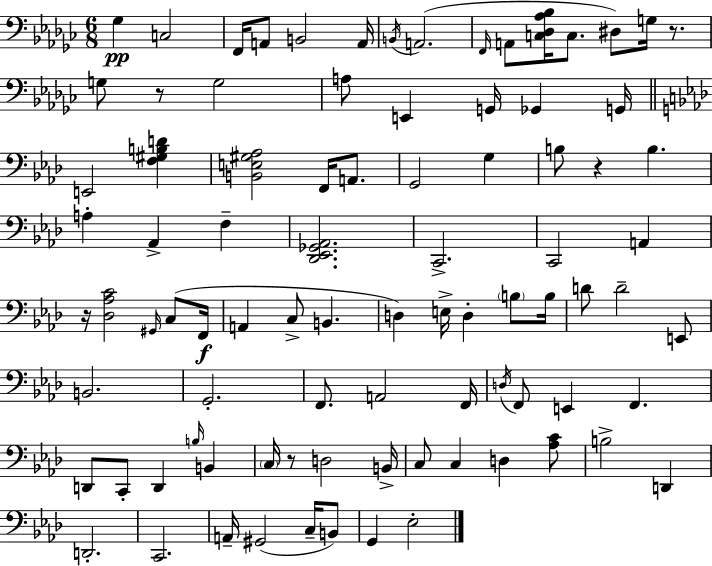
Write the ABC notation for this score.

X:1
T:
M:6/8
L:1/8
K:Ebm clef=bass
!pp!G,2 =C,4 | F,,/2 =A,, =B,,4 =A,,/2 | {/=B,,/2} (=A,,6 | {F,,/2} =A,, [=C,D,_A,B,]/2 =C,3/2 ^D,) =G,/2 z3/2 |
=G, z =G,4 | =A, =E,,2 =G,,/2 _G,,2 =G,,/2 ||
K:Fm clef=bass
=E,,4 [F,^G,=B,=D]2 | [=B,,=E,^G,A,]4 F,,/2 =A,,3/2 | G,,4 G,2 | =B, z2 =B,3 |
.=A,2 !accent!_A,,2 !tenuto!F,2 | [D,,E,,_G,,A,,]6 | !accent!C,,6 | C,,4 =A,,2 |
z/2 [D,A,C]4 {^G,,/2} (C, !f!F,,/2 | =A,,2 !accent!C, =B,,3 | =D,2) !accent!=E,/2 .=D,2 =B, =B,/2 | =D !tenuto!=D4 =E,, |
=B,,6 | .G,,6 | F,,3/2 =A,,4 F,,/2 | {/=D,/2} F,, =E,,2 F,,3 |
=D,, .C,, =D,,2 {=B,/2} =B,,2 | C,/2 z =D,4 !accent!=B,,/2 | C, C,2 =D,2 [A,C] | !accent!=B,4 =D,,2 |
.=D,,6 | C,,6 | !tenuto!=A,,/2 (^G,,4 !tenuto!C,/2 =B,,) | G,,2 .E,4 |]